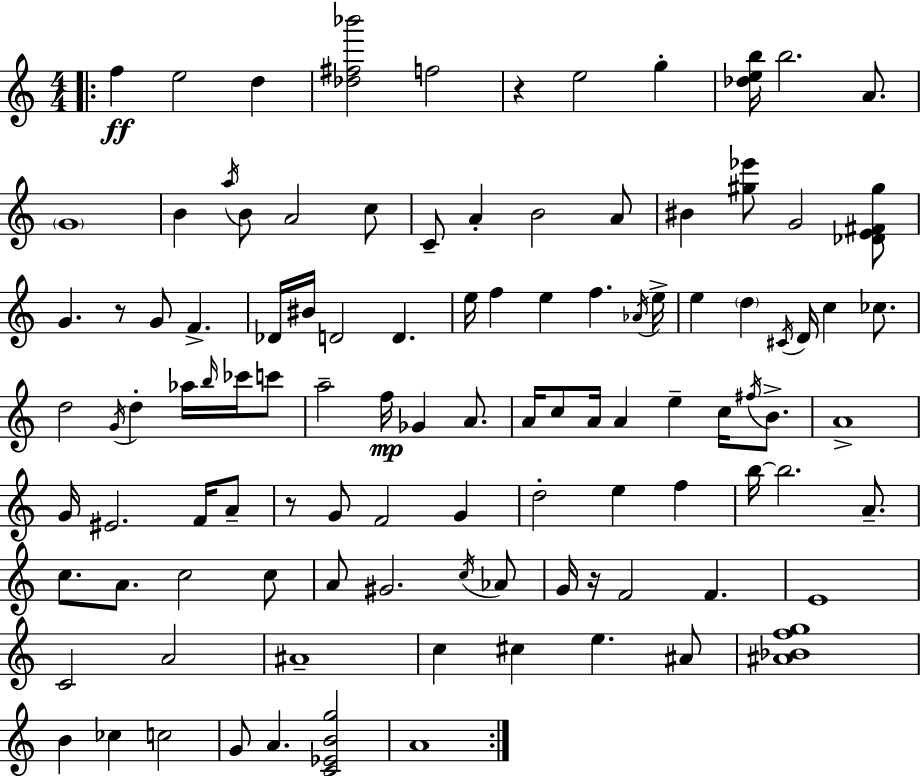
F5/q E5/h D5/q [Db5,F#5,Bb6]/h F5/h R/q E5/h G5/q [Db5,E5,B5]/s B5/h. A4/e. G4/w B4/q {A5/s} B4/e A4/h C5/e C4/e A4/q B4/h A4/e B#4/q [G#5,Eb6]/e G4/h [Db4,E4,F#4,G#5]/e G4/q. R/e G4/e F4/q. Db4/s B#4/s D4/h D4/q. E5/s F5/q E5/q F5/q. {Ab4/s} E5/s E5/q D5/q {C#4/s} D4/s C5/q Cb5/e. D5/h {G4/s} D5/q Ab5/s {B5/s} Cb6/s C6/e A5/h F5/s Gb4/q A4/e. A4/s C5/e A4/s A4/q E5/q C5/s {F#5/s} B4/e. A4/w G4/s E#4/h. F4/s A4/e R/e G4/e F4/h G4/q D5/h E5/q F5/q B5/s B5/h. A4/e. C5/e. A4/e. C5/h C5/e A4/e G#4/h. {C5/s} Ab4/e G4/s R/s F4/h F4/q. E4/w C4/h A4/h A#4/w C5/q C#5/q E5/q. A#4/e [A#4,Bb4,F5,G5]/w B4/q Cb5/q C5/h G4/e A4/q. [C4,Eb4,B4,G5]/h A4/w